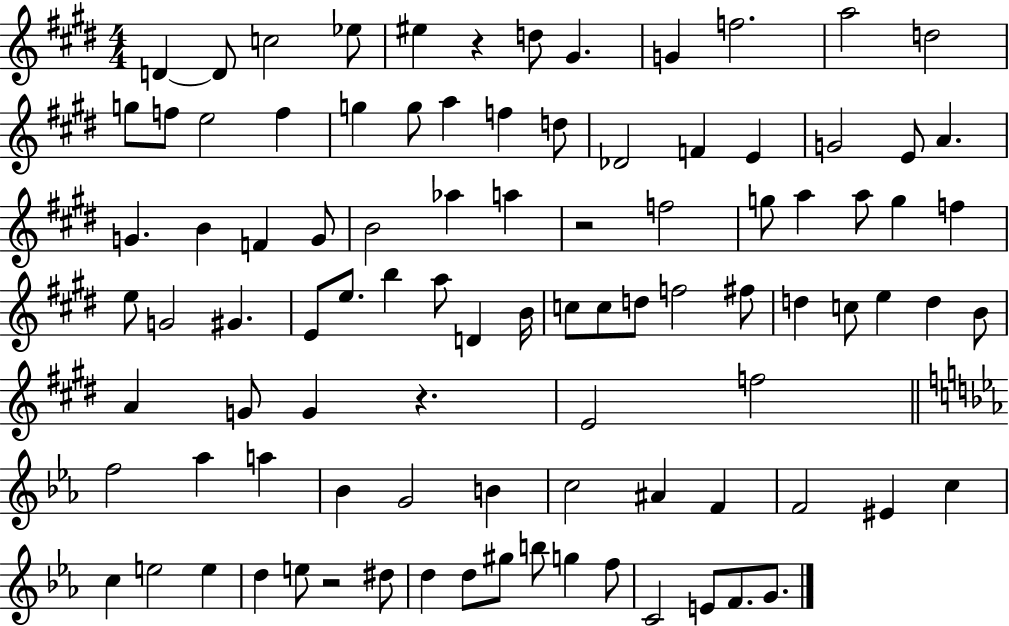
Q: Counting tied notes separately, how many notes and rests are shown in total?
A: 95